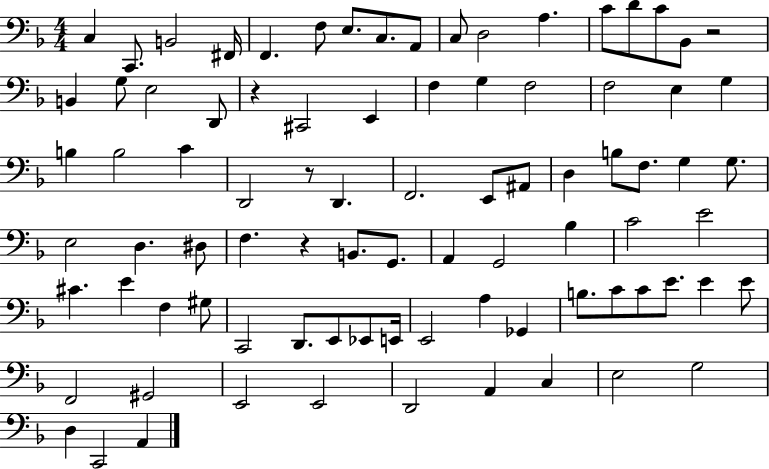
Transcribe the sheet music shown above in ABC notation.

X:1
T:
M:4/4
L:1/8
K:F clef=bass
C,2 C,,3/2 =B,,4 ^F,,/2 | F,,3 F, E,3/2 C,3/2 A,, | C, D,4 A,3 | C D C B,, z4 |
=B,,2 G, E,4 D,, | z2 ^C,,4 E,,2 | F,2 G,2 F,4 | F,4 E,2 G,2 |
=B,2 =B,4 C2 | D,,4 z D,,3 | F,,6 E,, ^A,, | D,2 =B, F,3/2 G,2 G,3/2 |
E,4 D,3 ^D, | F,3 z2 =B,,3/2 G,,3/2 | A,,2 G,,4 B,2 | C4 E4 |
^C3 E2 F,2 ^G, | C,,4 D,,3/2 E,, _E,, =E,,/2 | E,,4 A,2 _G,,2 | =B,3/2 C C E3/2 E2 E |
F,,4 ^G,,4 | E,,4 E,,4 | D,,4 A,,2 C,2 | E,4 G,4 |
D,2 C,,4 A,,2 |]